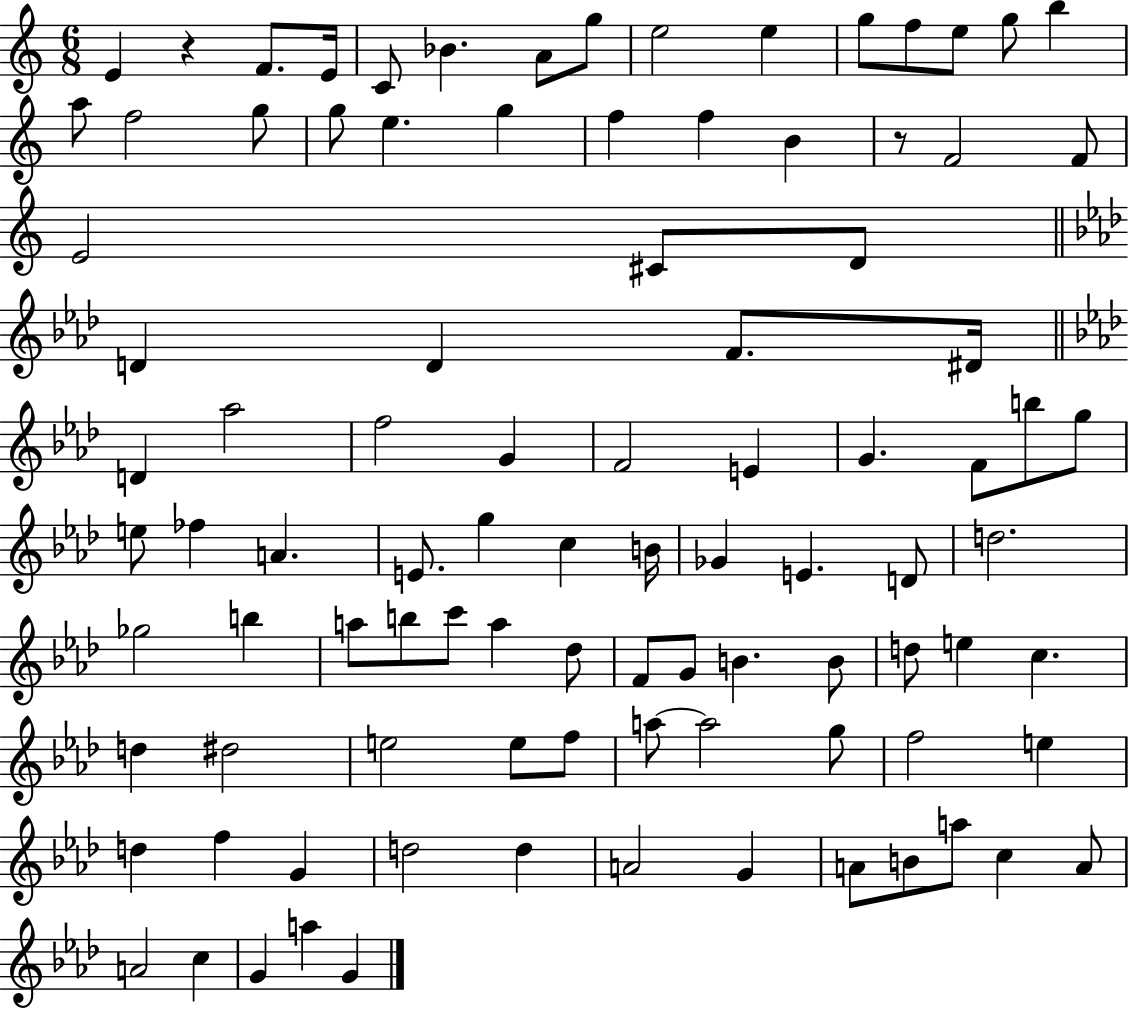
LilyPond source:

{
  \clef treble
  \numericTimeSignature
  \time 6/8
  \key c \major
  e'4 r4 f'8. e'16 | c'8 bes'4. a'8 g''8 | e''2 e''4 | g''8 f''8 e''8 g''8 b''4 | \break a''8 f''2 g''8 | g''8 e''4. g''4 | f''4 f''4 b'4 | r8 f'2 f'8 | \break e'2 cis'8 d'8 | \bar "||" \break \key f \minor d'4 d'4 f'8. dis'16 | \bar "||" \break \key aes \major d'4 aes''2 | f''2 g'4 | f'2 e'4 | g'4. f'8 b''8 g''8 | \break e''8 fes''4 a'4. | e'8. g''4 c''4 b'16 | ges'4 e'4. d'8 | d''2. | \break ges''2 b''4 | a''8 b''8 c'''8 a''4 des''8 | f'8 g'8 b'4. b'8 | d''8 e''4 c''4. | \break d''4 dis''2 | e''2 e''8 f''8 | a''8~ a''2 g''8 | f''2 e''4 | \break d''4 f''4 g'4 | d''2 d''4 | a'2 g'4 | a'8 b'8 a''8 c''4 a'8 | \break a'2 c''4 | g'4 a''4 g'4 | \bar "|."
}